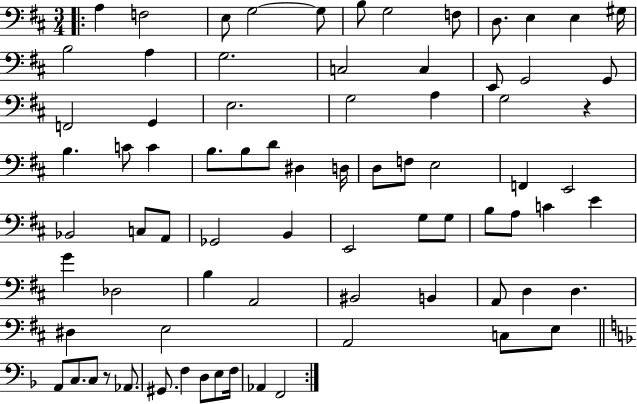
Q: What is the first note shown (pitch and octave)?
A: A3